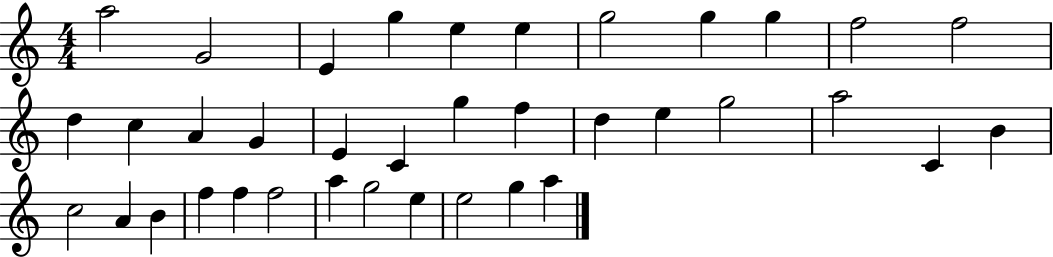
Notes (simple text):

A5/h G4/h E4/q G5/q E5/q E5/q G5/h G5/q G5/q F5/h F5/h D5/q C5/q A4/q G4/q E4/q C4/q G5/q F5/q D5/q E5/q G5/h A5/h C4/q B4/q C5/h A4/q B4/q F5/q F5/q F5/h A5/q G5/h E5/q E5/h G5/q A5/q